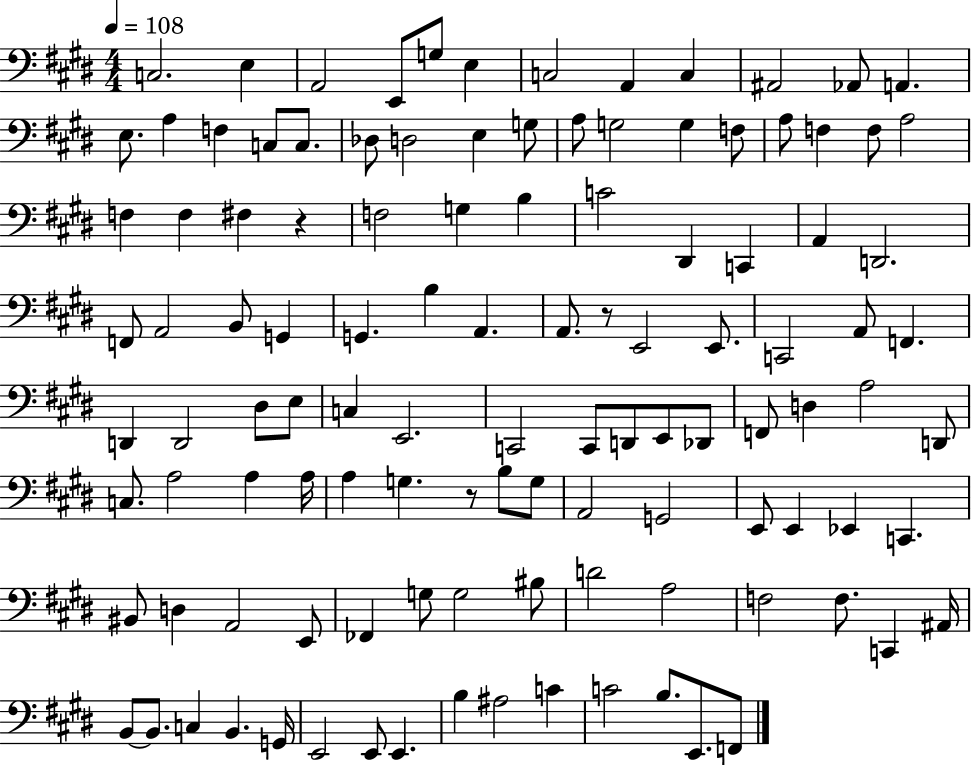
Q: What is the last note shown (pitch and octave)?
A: F2